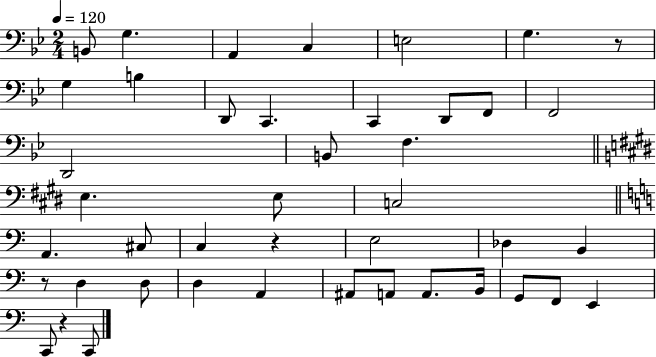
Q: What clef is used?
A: bass